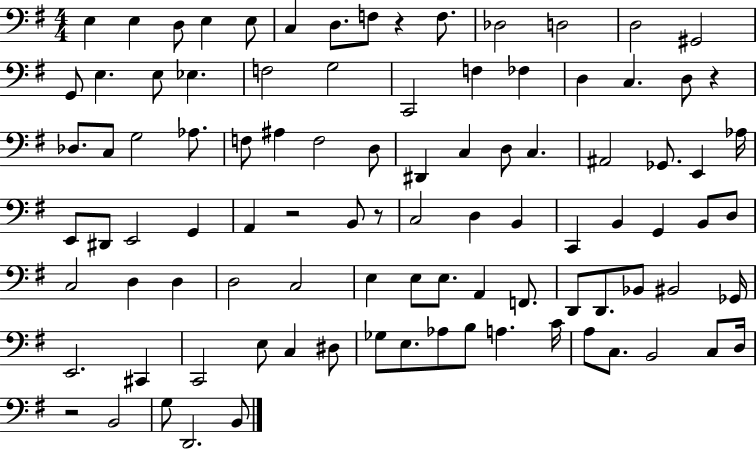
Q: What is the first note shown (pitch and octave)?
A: E3